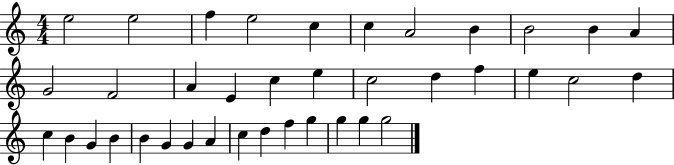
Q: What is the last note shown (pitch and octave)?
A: G5